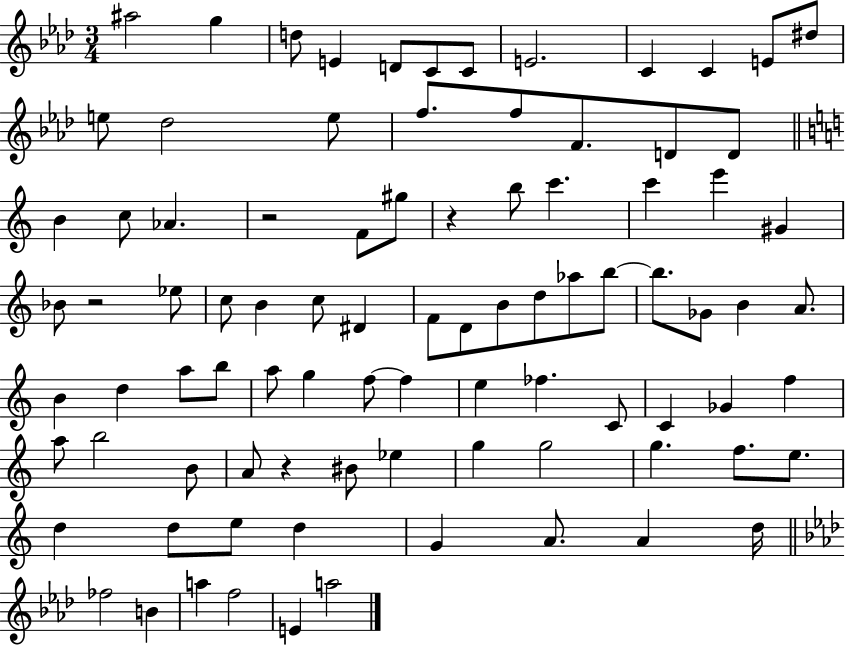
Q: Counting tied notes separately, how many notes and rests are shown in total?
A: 89